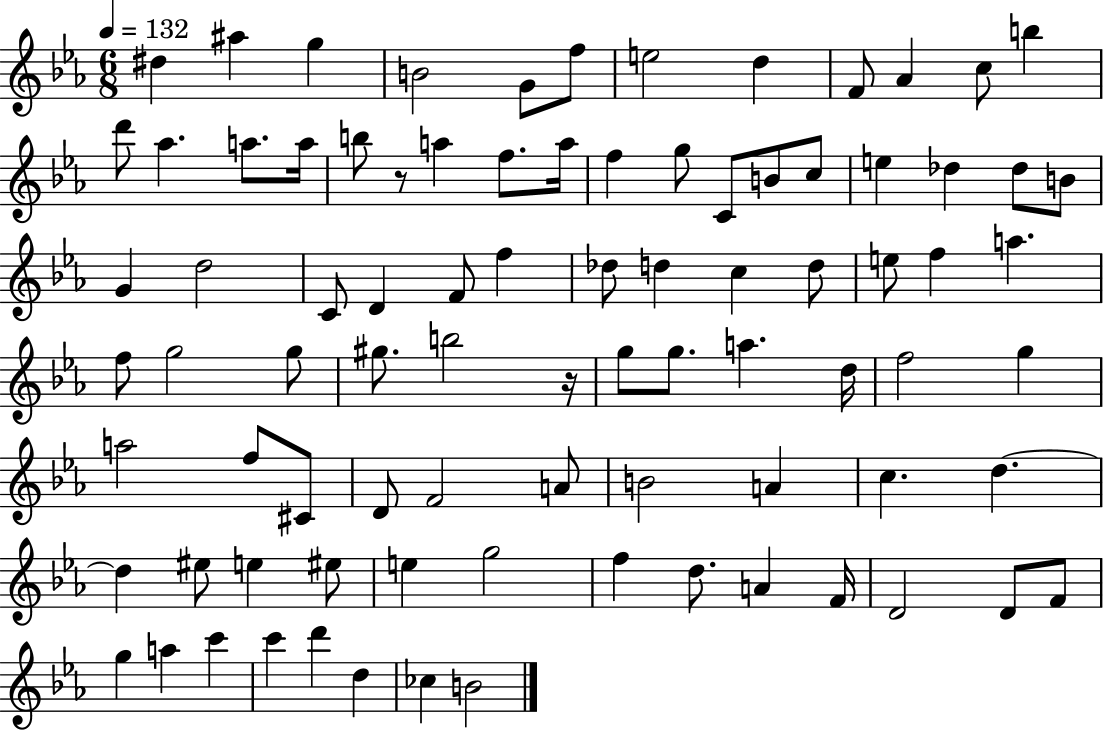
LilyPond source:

{
  \clef treble
  \numericTimeSignature
  \time 6/8
  \key ees \major
  \tempo 4 = 132
  dis''4 ais''4 g''4 | b'2 g'8 f''8 | e''2 d''4 | f'8 aes'4 c''8 b''4 | \break d'''8 aes''4. a''8. a''16 | b''8 r8 a''4 f''8. a''16 | f''4 g''8 c'8 b'8 c''8 | e''4 des''4 des''8 b'8 | \break g'4 d''2 | c'8 d'4 f'8 f''4 | des''8 d''4 c''4 d''8 | e''8 f''4 a''4. | \break f''8 g''2 g''8 | gis''8. b''2 r16 | g''8 g''8. a''4. d''16 | f''2 g''4 | \break a''2 f''8 cis'8 | d'8 f'2 a'8 | b'2 a'4 | c''4. d''4.~ | \break d''4 eis''8 e''4 eis''8 | e''4 g''2 | f''4 d''8. a'4 f'16 | d'2 d'8 f'8 | \break g''4 a''4 c'''4 | c'''4 d'''4 d''4 | ces''4 b'2 | \bar "|."
}